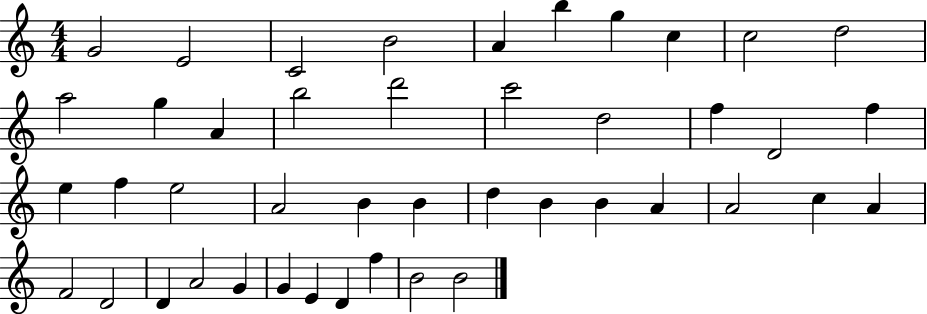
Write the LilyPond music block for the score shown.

{
  \clef treble
  \numericTimeSignature
  \time 4/4
  \key c \major
  g'2 e'2 | c'2 b'2 | a'4 b''4 g''4 c''4 | c''2 d''2 | \break a''2 g''4 a'4 | b''2 d'''2 | c'''2 d''2 | f''4 d'2 f''4 | \break e''4 f''4 e''2 | a'2 b'4 b'4 | d''4 b'4 b'4 a'4 | a'2 c''4 a'4 | \break f'2 d'2 | d'4 a'2 g'4 | g'4 e'4 d'4 f''4 | b'2 b'2 | \break \bar "|."
}